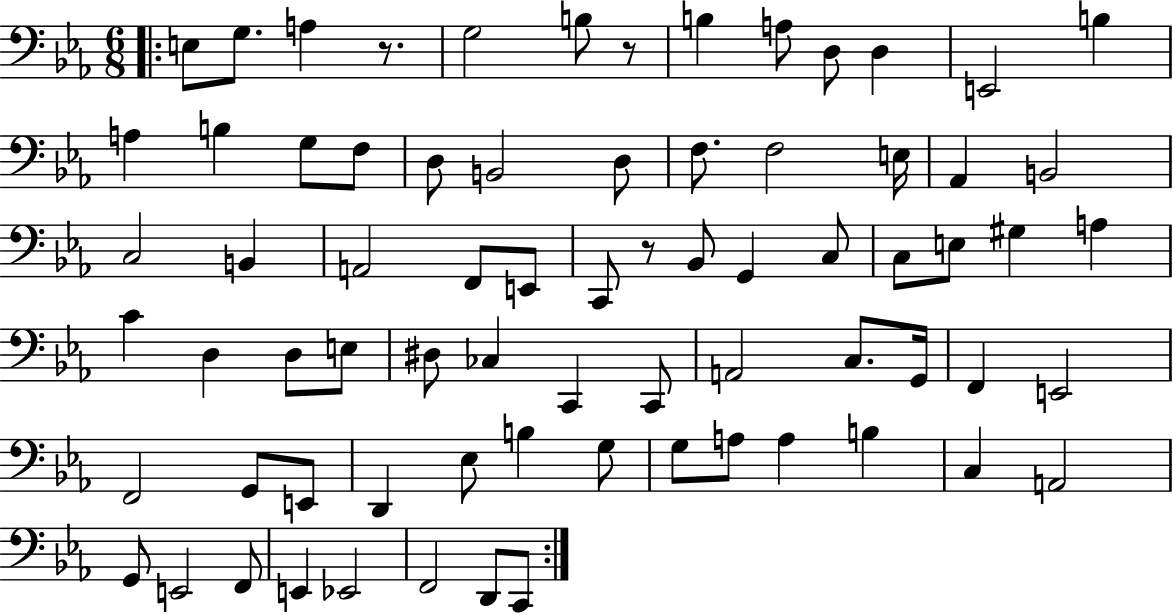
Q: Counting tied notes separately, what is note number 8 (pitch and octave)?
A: D3